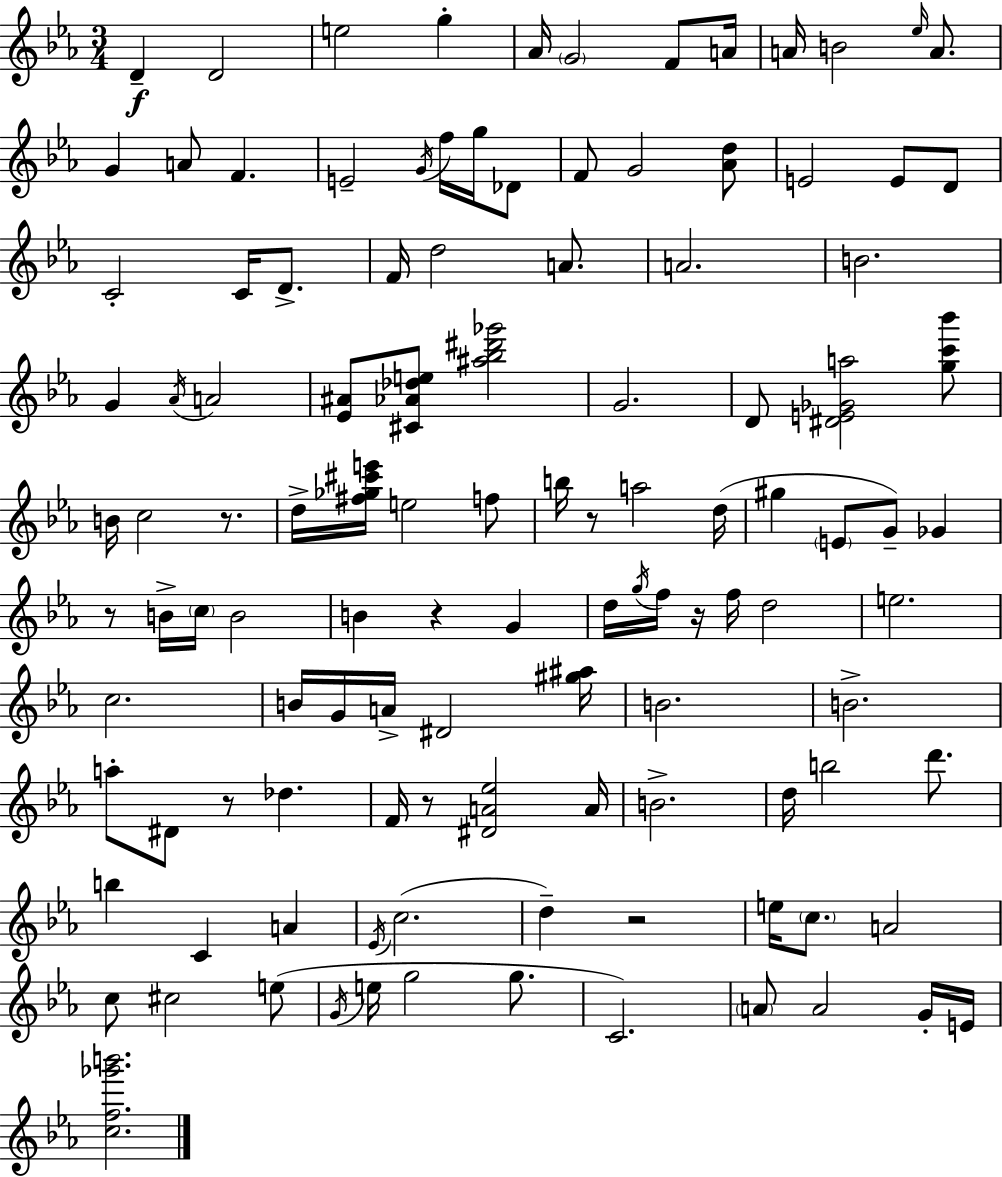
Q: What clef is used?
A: treble